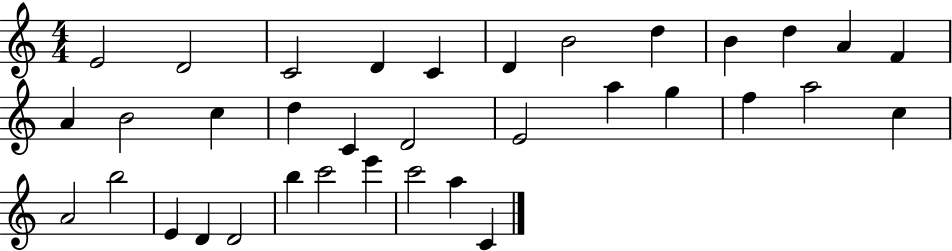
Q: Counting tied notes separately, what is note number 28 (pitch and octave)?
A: D4